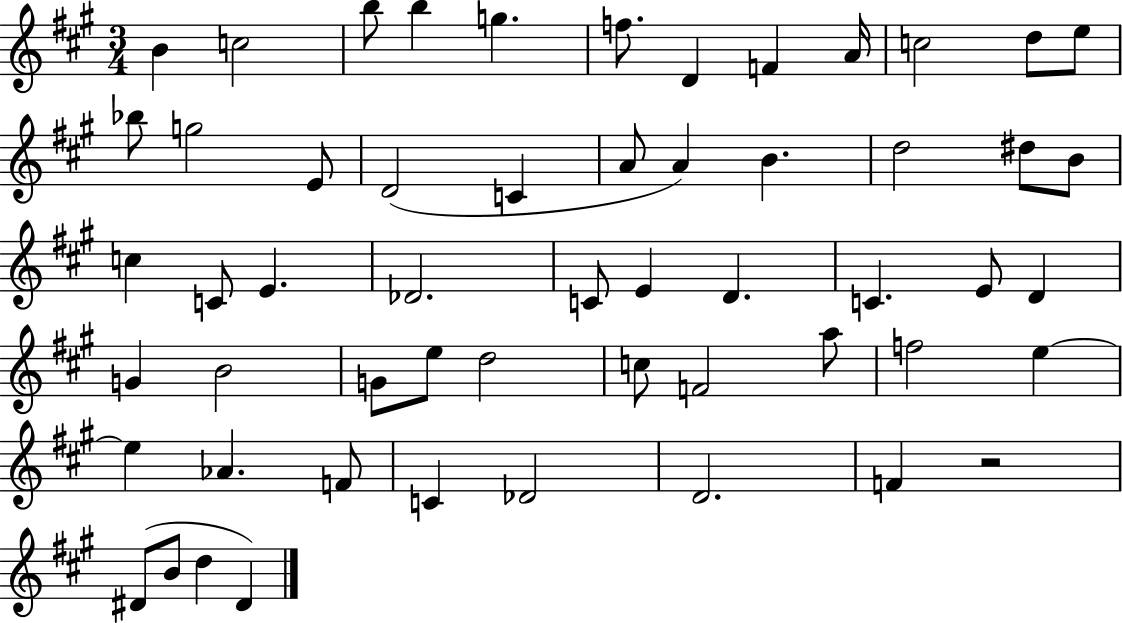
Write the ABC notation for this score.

X:1
T:
M:3/4
L:1/8
K:A
B2 =c4 | b b2 =g3 | =f3/2 D2 =F2 A/2 | =c4 d e |
_b =g4 E | (D4 =C2 | A A2) B3 | d4 ^d B |
=c2 =C E3 | _D6 | =C E2 D3 | =C3 E D2 |
=G2 B4 | =G e d4 | =c =F4 a | =f4 e2- |
e2 _A3 =F | =C2 _D4 | D6 | =F2 z4 |
(^D B =d2 ^D2) |]